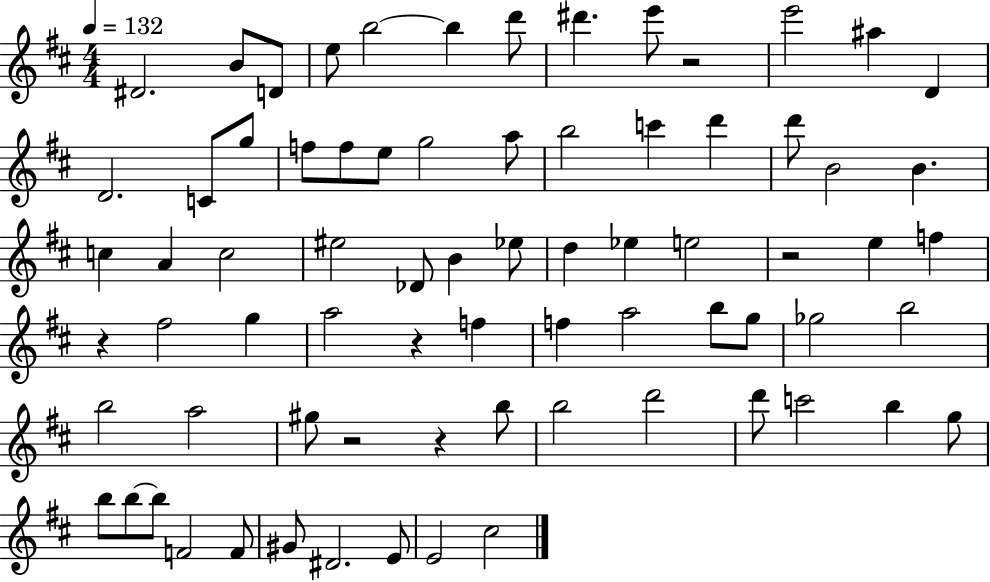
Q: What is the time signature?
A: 4/4